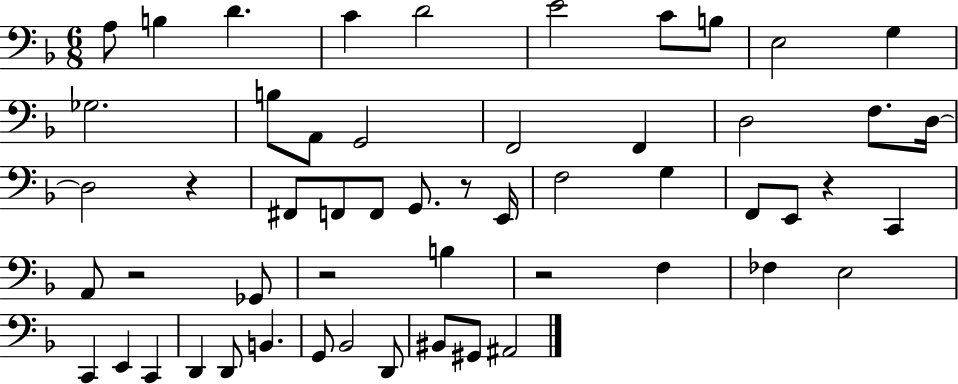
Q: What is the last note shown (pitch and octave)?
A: A#2